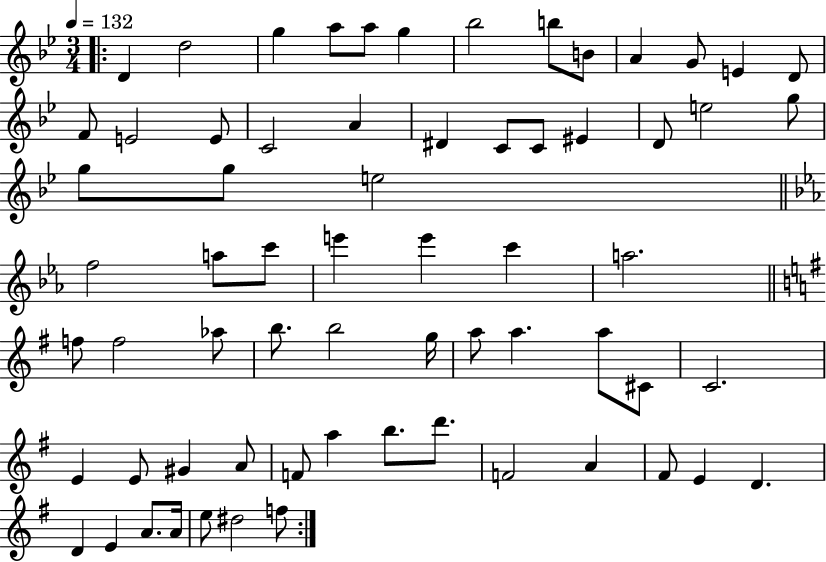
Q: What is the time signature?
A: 3/4